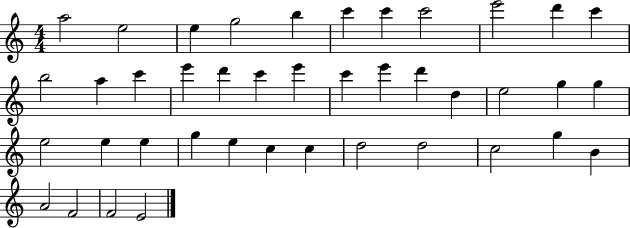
A5/h E5/h E5/q G5/h B5/q C6/q C6/q C6/h E6/h D6/q C6/q B5/h A5/q C6/q E6/q D6/q C6/q E6/q C6/q E6/q D6/q D5/q E5/h G5/q G5/q E5/h E5/q E5/q G5/q E5/q C5/q C5/q D5/h D5/h C5/h G5/q B4/q A4/h F4/h F4/h E4/h